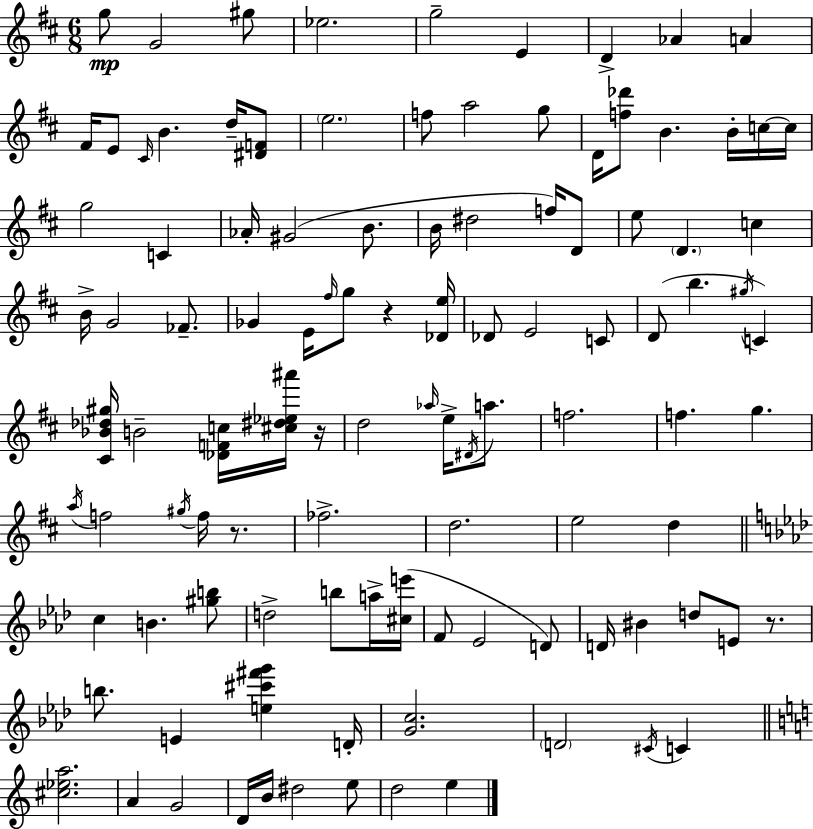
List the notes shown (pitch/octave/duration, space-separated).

G5/e G4/h G#5/e Eb5/h. G5/h E4/q D4/q Ab4/q A4/q F#4/s E4/e {C#4/s} B4/q. D5/s [D#4,F4]/e E5/h. F5/e A5/h G5/e D4/s [F5,Db6]/e B4/q. B4/s C5/s C5/s G5/h C4/q Ab4/s G#4/h B4/e. B4/s D#5/h F5/s D4/e E5/e D4/q. C5/q B4/s G4/h Fb4/e. Gb4/q E4/s {F#5/s} G5/e R/q [Db4,E5]/s Db4/e E4/h C4/e D4/e B5/q. {G#5/s} C4/q [C#4,Bb4,Db5,G#5]/s B4/h [Db4,F4,C5]/s [C#5,D#5,Eb5,A#6]/s R/s D5/h {Ab5/s} E5/s {D#4/s} A5/e. F5/h. F5/q. G5/q. {A5/s} F5/h {G#5/s} F5/s R/e. Fb5/h. D5/h. E5/h D5/q C5/q B4/q. [G#5,B5]/e D5/h B5/e A5/s [C#5,E6]/s F4/e Eb4/h D4/e D4/s B#4/q D5/e E4/e R/e. B5/e. E4/q [E5,C#6,F#6,G6]/q D4/s [G4,C5]/h. D4/h {C#4/s} C4/q [C#5,Eb5,A5]/h. A4/q G4/h D4/s B4/s D#5/h E5/e D5/h E5/q